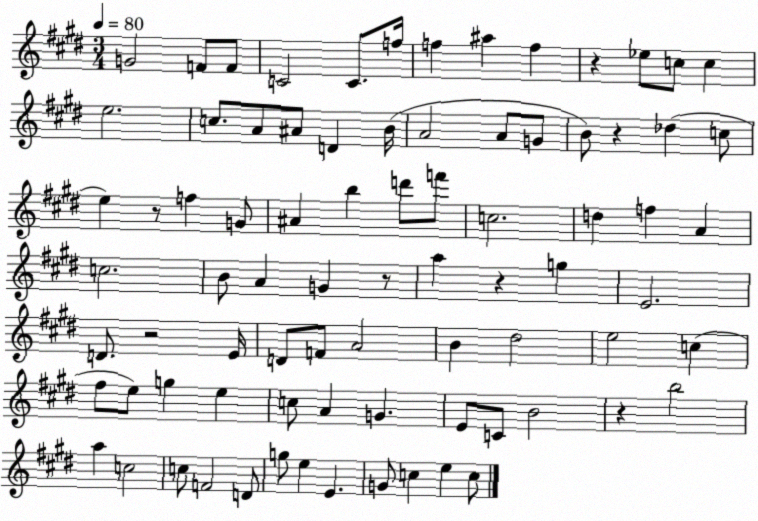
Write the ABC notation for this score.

X:1
T:
M:3/4
L:1/8
Q:1/4=80
K:E
=G4 =F =F | =C4 =C3/2 =f/2 | =f2 ^a2 =f2 | z2 _e =c =c2 |
e6 | =c3/2 A ^A =D2 (B/2 | A4 A =G | B) z2 (_d2 =c |
e2) z =f2 =G | ^A2 b2 =d' =f' | =c6 | =d2 =f2 A2 |
=c6 | B A2 =G2 z | a2 z2 =g2 | E6 |
=D3/2 z4 E/2 | =D =F A4 | B2 d4 | e4 (=c2 |
f e) =g2 e2 | =c A2 =G3 | E =C B4 | z2 b4 |
a2 =c4 | =c =F4 =D | =g e2 E3 | =G =c2 e2 =c |]